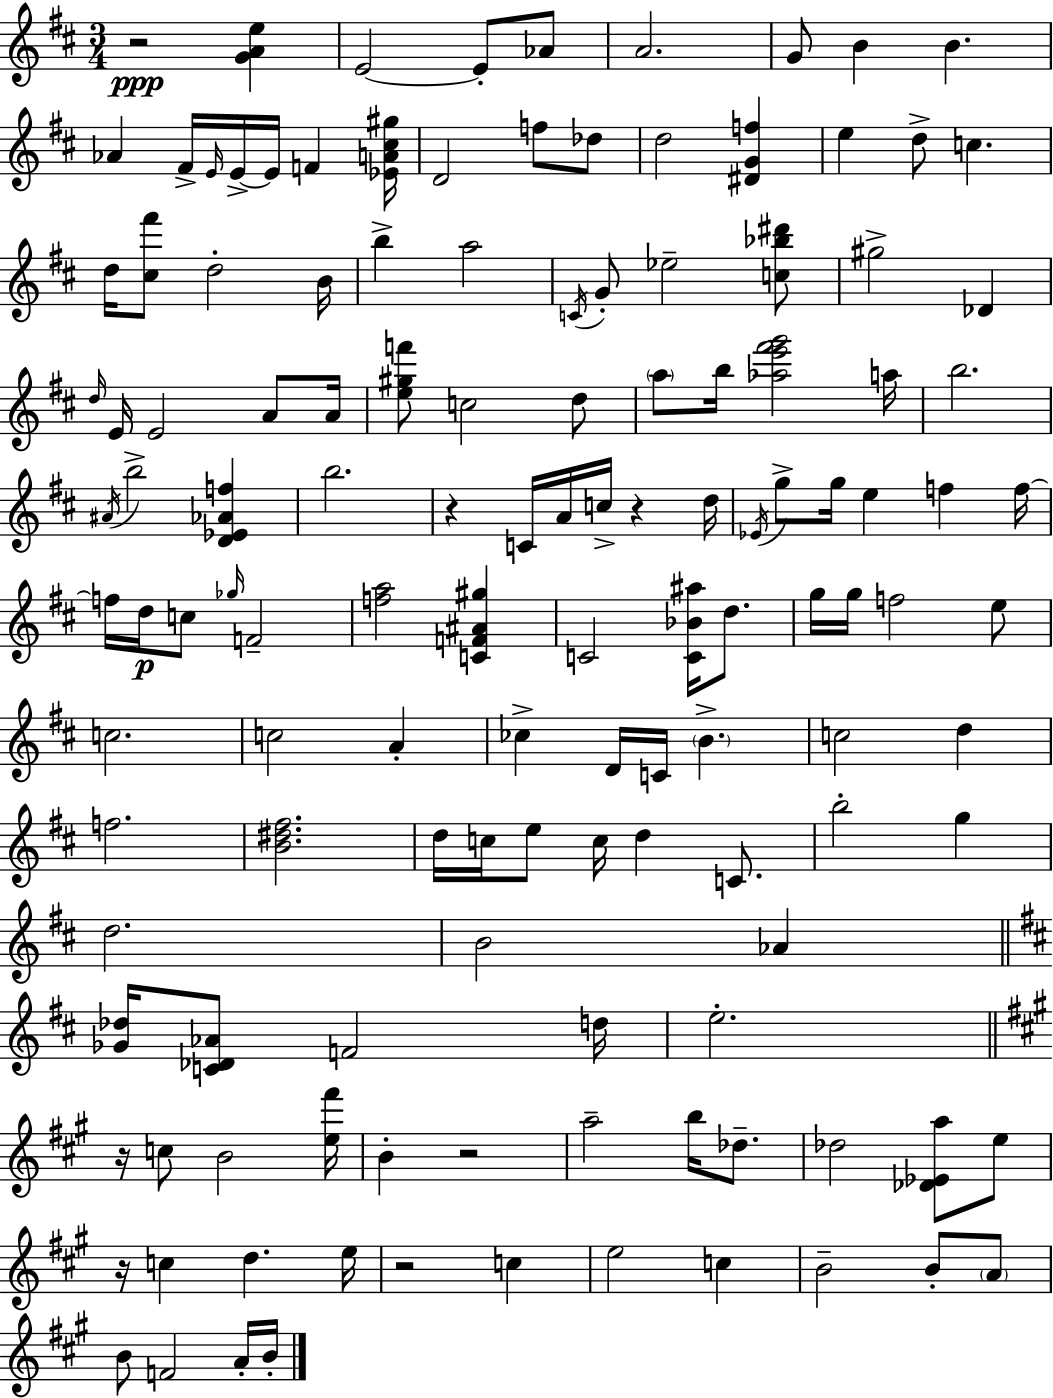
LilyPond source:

{
  \clef treble
  \numericTimeSignature
  \time 3/4
  \key d \major
  r2\ppp <g' a' e''>4 | e'2~ e'8-. aes'8 | a'2. | g'8 b'4 b'4. | \break aes'4 fis'16-> \grace { e'16 } e'16->~ e'16 f'4 <ees' a' cis'' gis''>16 | d'2 f''8 des''8 | d''2 <dis' g' f''>4 | e''4 d''8-> c''4. | \break d''16 <cis'' fis'''>8 d''2-. b'16 | b''4-> a''2 | \acciaccatura { c'16 } g'8-. ees''2-- <c'' bes'' dis'''>8 | gis''2-> des'4 | \break \grace { d''16 } e'16 e'2 a'8 a'16 | <e'' gis'' f'''>8 c''2 d''8 | \parenthesize a''8 b''16 <aes'' e''' fis''' g'''>2 a''16 | b''2. | \break \acciaccatura { ais'16 } b''2-> <d' ees' aes' f''>4 | b''2. | r4 c'16 a'16 c''16-> r4 d''16 | \acciaccatura { ees'16 } g''8-> g''16 e''4 f''4 f''16~ | \break f''16 d''16\p c''8 \grace { ges''16 } f'2-- | <f'' a''>2 <c' f' ais' gis''>4 | c'2 <c' bes' ais''>16 d''8. | g''16 g''16 f''2 e''8 | \break c''2. | c''2 a'4-. | ces''4-> d'16 c'16 \parenthesize b'4.-> | c''2 d''4 | \break f''2. | <b' dis'' fis''>2. | d''16 c''16 e''8 c''16 d''4 c'8. | b''2-. g''4 | \break d''2. | b'2 aes'4 | \bar "||" \break \key b \minor <ges' des''>16 <c' des' aes'>8 f'2 d''16 | e''2.-. | \bar "||" \break \key a \major r16 c''8 b'2 <e'' fis'''>16 | b'4-. r2 | a''2-- b''16 des''8.-- | des''2 <des' ees' a''>8 e''8 | \break r16 c''4 d''4. e''16 | r2 c''4 | e''2 c''4 | b'2-- b'8-. \parenthesize a'8 | \break b'8 f'2 a'16-. b'16-. | \bar "|."
}